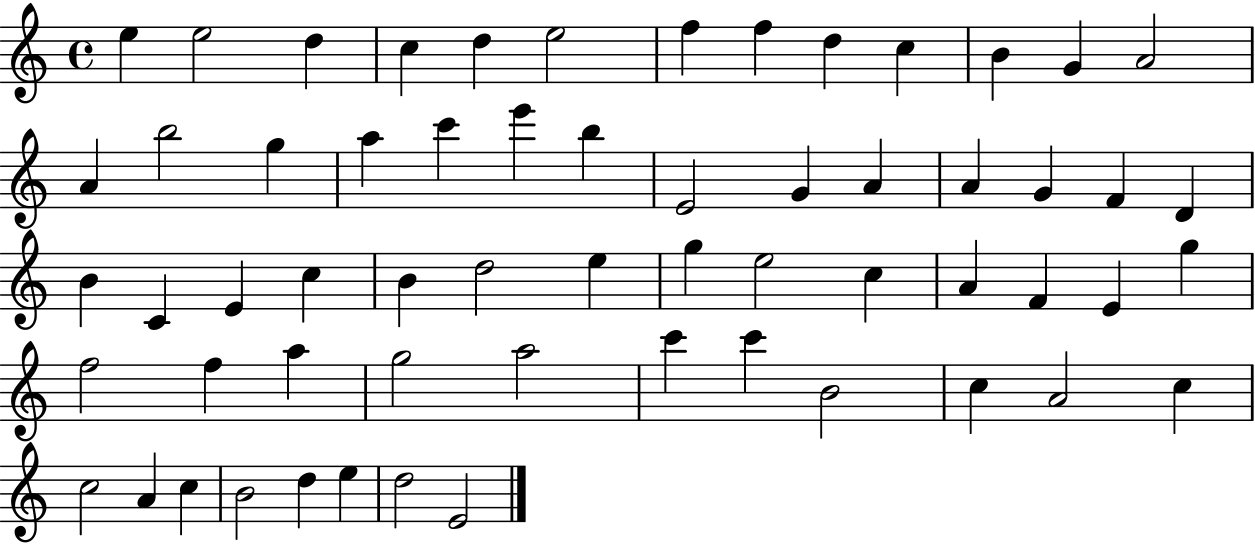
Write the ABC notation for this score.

X:1
T:
M:C
L:1/8
K:C
e2 e4 d2 | c2 d2 e4 | f2 f2 d2 c2 | B2 G2 A4 |
A2 b4 g2 | a2 c'2 e'2 b2 | E4 G2 A2 | A2 G2 F2 D2 |
B2 C2 E2 c2 | B2 d4 e2 | g2 e4 c2 | A2 F2 E2 g2 |
f4 f2 a2 | g4 a4 | c'2 c'2 B4 | c2 A4 c2 |
c4 A2 c2 | B4 d2 e2 | d4 E4 |]